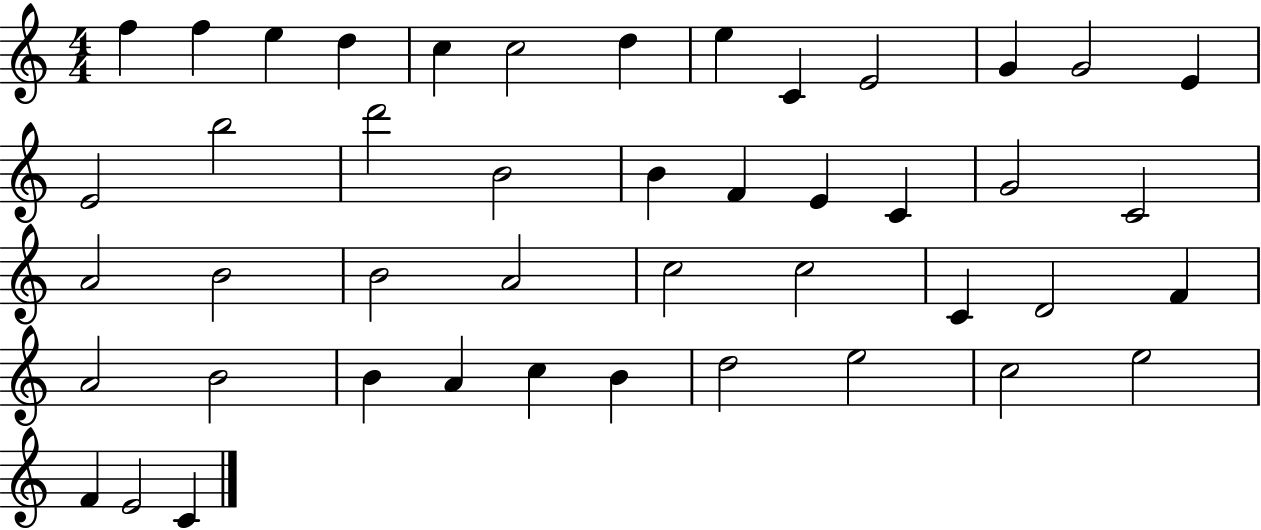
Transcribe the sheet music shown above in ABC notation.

X:1
T:
M:4/4
L:1/8
K:C
f2 f2 e2 d2 | c2 c4 d2 | e2 C2 E4 | G2 G4 E2 |
E4 b4 | d'4 B4 | B2 F2 E2 C2 | G4 C4 |
A4 B4 | B4 A4 | c4 c4 | C2 D4 F2 |
A4 B4 | B2 A2 c2 B2 | d4 e4 | c4 e4 |
F2 E4 C2 |]